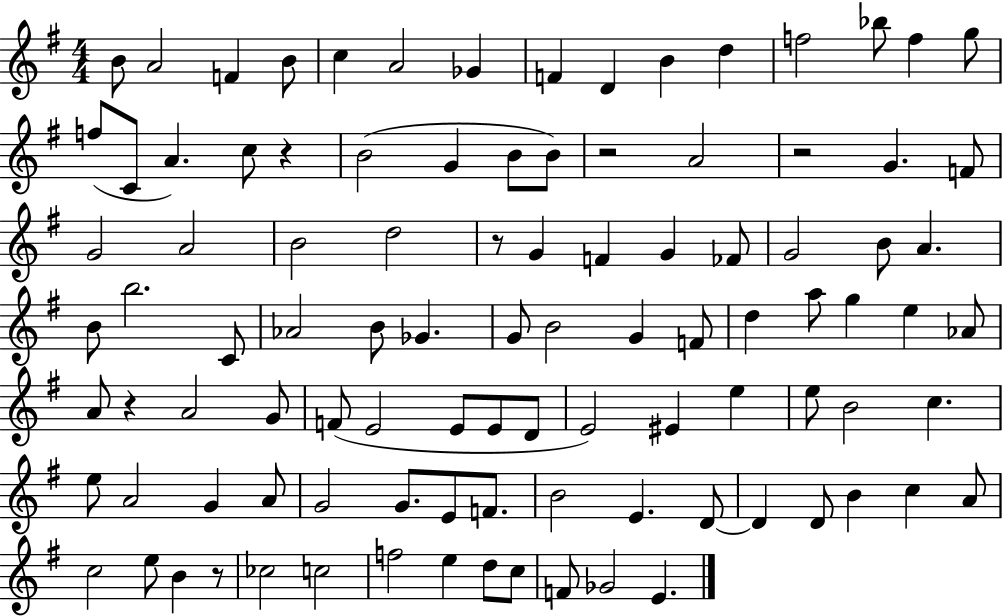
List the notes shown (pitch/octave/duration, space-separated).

B4/e A4/h F4/q B4/e C5/q A4/h Gb4/q F4/q D4/q B4/q D5/q F5/h Bb5/e F5/q G5/e F5/e C4/e A4/q. C5/e R/q B4/h G4/q B4/e B4/e R/h A4/h R/h G4/q. F4/e G4/h A4/h B4/h D5/h R/e G4/q F4/q G4/q Fb4/e G4/h B4/e A4/q. B4/e B5/h. C4/e Ab4/h B4/e Gb4/q. G4/e B4/h G4/q F4/e D5/q A5/e G5/q E5/q Ab4/e A4/e R/q A4/h G4/e F4/e E4/h E4/e E4/e D4/e E4/h E#4/q E5/q E5/e B4/h C5/q. E5/e A4/h G4/q A4/e G4/h G4/e. E4/e F4/e. B4/h E4/q. D4/e D4/q D4/e B4/q C5/q A4/e C5/h E5/e B4/q R/e Cb5/h C5/h F5/h E5/q D5/e C5/e F4/e Gb4/h E4/q.